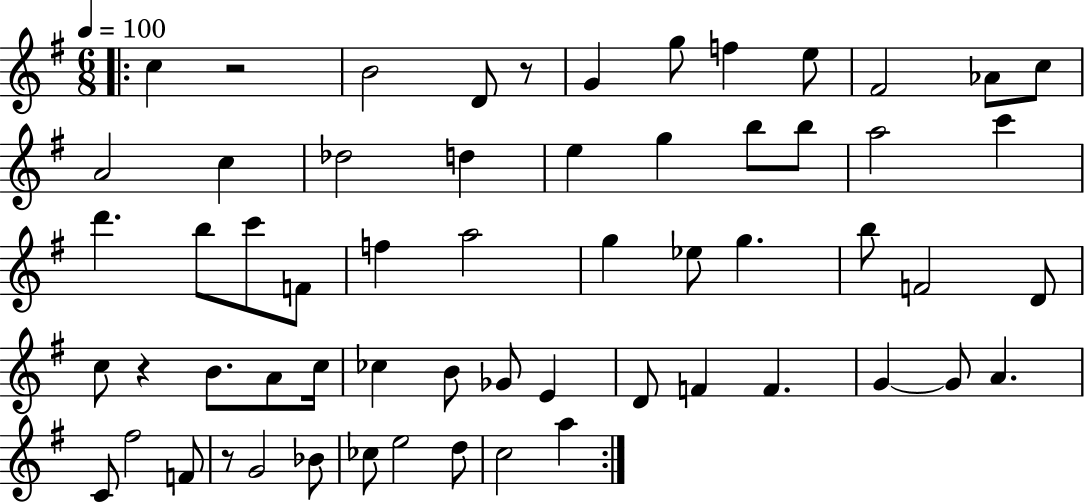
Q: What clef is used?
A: treble